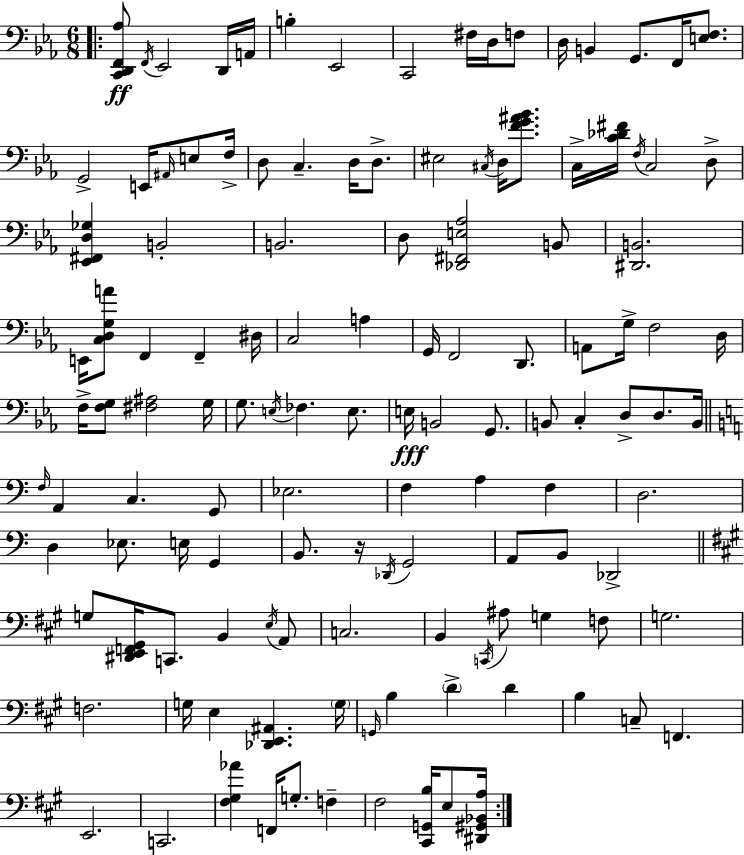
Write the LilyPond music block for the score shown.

{
  \clef bass
  \numericTimeSignature
  \time 6/8
  \key ees \major
  \repeat volta 2 { \bar ".|:" <c, d, f, aes>8\ff \acciaccatura { f,16 } ees,2 d,16 a,16 | b4-. ees,2 | c,2 fis16 d16 f8 | d16 b,4 g,8. f,16 <e f>8. | \break g,2-> e,16 \grace { ais,16 } e8 f16-> | d8 c4.-- d16 d8.-> | eis2 \acciaccatura { cis16 } d16 <f' g' ais' bes'>8. | c16-> <c' des' fis'>16 \acciaccatura { f16 } c2 d8-> | \break <ees, fis, d ges>4 b,2-. | b,2. | d8 <des, fis, e aes>2 b,8 | <dis, b,>2. | \break e,16 <c d g a'>8 f,4 f,4-- dis16 | c2 a4 | g,16 f,2 d,8. | a,8 g16-> f2 d16 | \break f16-> <f g>8 <fis ais>2 g16 | g8. \acciaccatura { e16 } fes4. e8. | e16\fff b,2 g,8. | b,8 c4-. d8-> d8. b,16 | \break \bar "||" \break \key c \major \grace { f16 } a,4 c4. g,8 | ees2. | f4 a4 f4 | d2. | \break d4 ees8. e16 g,4 | b,8. r16 \acciaccatura { des,16 } g,2 | a,8 b,8 des,2-> | \bar "||" \break \key a \major g8 <dis, e, f, gis,>16 c,8. b,4 \acciaccatura { e16 } a,8 | c2. | b,4 \acciaccatura { c,16 } ais8 g4 f8 | g2. | \break f2. | g16 e4 <des, e, ais,>4. \parenthesize g16 | \grace { g,16 } b4 \parenthesize d'4-> d'4 | b4 c8-- f,4. | \break e,2. | c,2. | <fis gis aes'>4 f,16 g8.-. f4-- | fis2 <cis, g, b>16 e8 <dis, gis, bes, a>16 | \break }
}